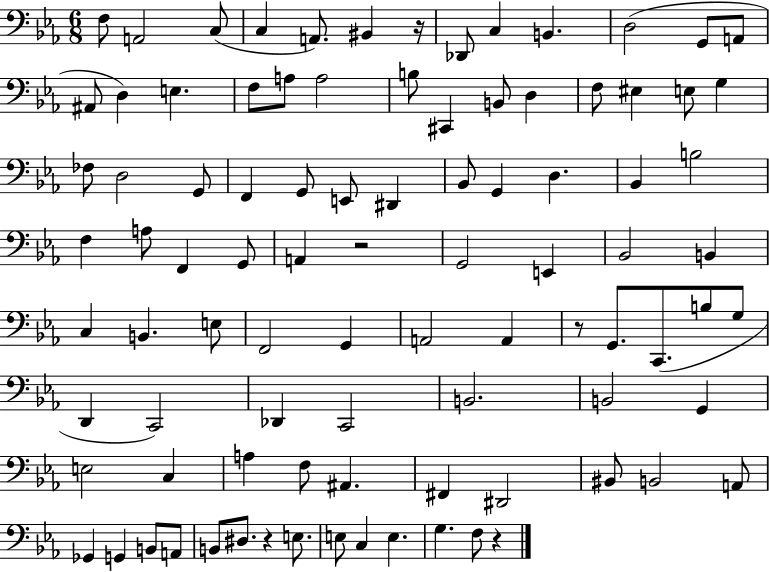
{
  \clef bass
  \numericTimeSignature
  \time 6/8
  \key ees \major
  f8 a,2 c8( | c4 a,8.) bis,4 r16 | des,8 c4 b,4. | d2( g,8 a,8 | \break ais,8 d4) e4. | f8 a8 a2 | b8 cis,4 b,8 d4 | f8 eis4 e8 g4 | \break fes8 d2 g,8 | f,4 g,8 e,8 dis,4 | bes,8 g,4 d4. | bes,4 b2 | \break f4 a8 f,4 g,8 | a,4 r2 | g,2 e,4 | bes,2 b,4 | \break c4 b,4. e8 | f,2 g,4 | a,2 a,4 | r8 g,8. c,8.( b8 g8 | \break d,4 c,2) | des,4 c,2 | b,2. | b,2 g,4 | \break e2 c4 | a4 f8 ais,4. | fis,4 dis,2 | bis,8 b,2 a,8 | \break ges,4 g,4 b,8 a,8 | b,8 dis8. r4 e8. | e8 c4 e4. | g4. f8 r4 | \break \bar "|."
}